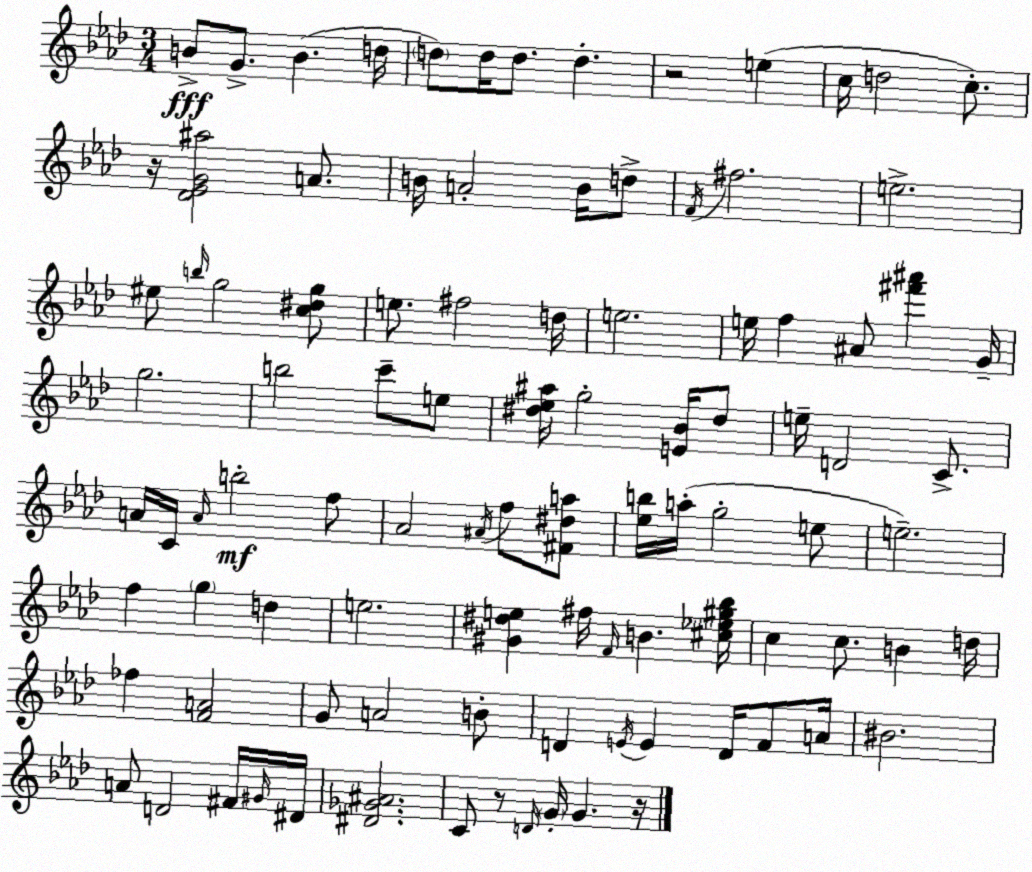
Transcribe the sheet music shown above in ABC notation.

X:1
T:
M:3/4
L:1/8
K:Ab
!fff!!accent!=B !accent!G3/2 (=B3 =d/2 | =d) =d/2 =d3/2 .=d3 | z4 (=e2 | c/2 =d4 .c3/2) |
z/2 [DEG^a]4 =A3/2 | =B/2 .=A4 =B/2 !accent!=d | {/F/2} ^f6 | !accent!=e6 |
^e {=b/2} g4 [c^dg] | =e3/2 ^f4 =d/2 | =e6 | =e/2 f2 ^A [^f'^a']2 !tenuto!G/2 |
g6 | =b4 !tenuto!c' =e | [^de^a]/2 .g4 [=EB]/2 ^d | !tenuto!=e/2 =D4 !accent!C3/2 |
=A/2 C/2 {=A/2} !mf!.=b4 f | A4 {/^A/2} f [^F^d=a] | [e=b]/2 (.=a/2 .g4 =e | !tenuto!=e6) |
f2 g2 =d2 | =e6 | [^G^d=e]2 ^f/2 {=F/2} =B3 [^c_e^g_b]/2 | c2 c3/2 =B2 =d/2 |
_f2 [=F=A]4 | G =A4 .=B | =D2 {/=E/2} =E2 =D/2 F =A/2 | ^B6 |
=A =D4 ^F/2 {^G/2} ^D/2 | [^D_G^A]6 | C z {=D/2} .G/2 G3 z/2 |]